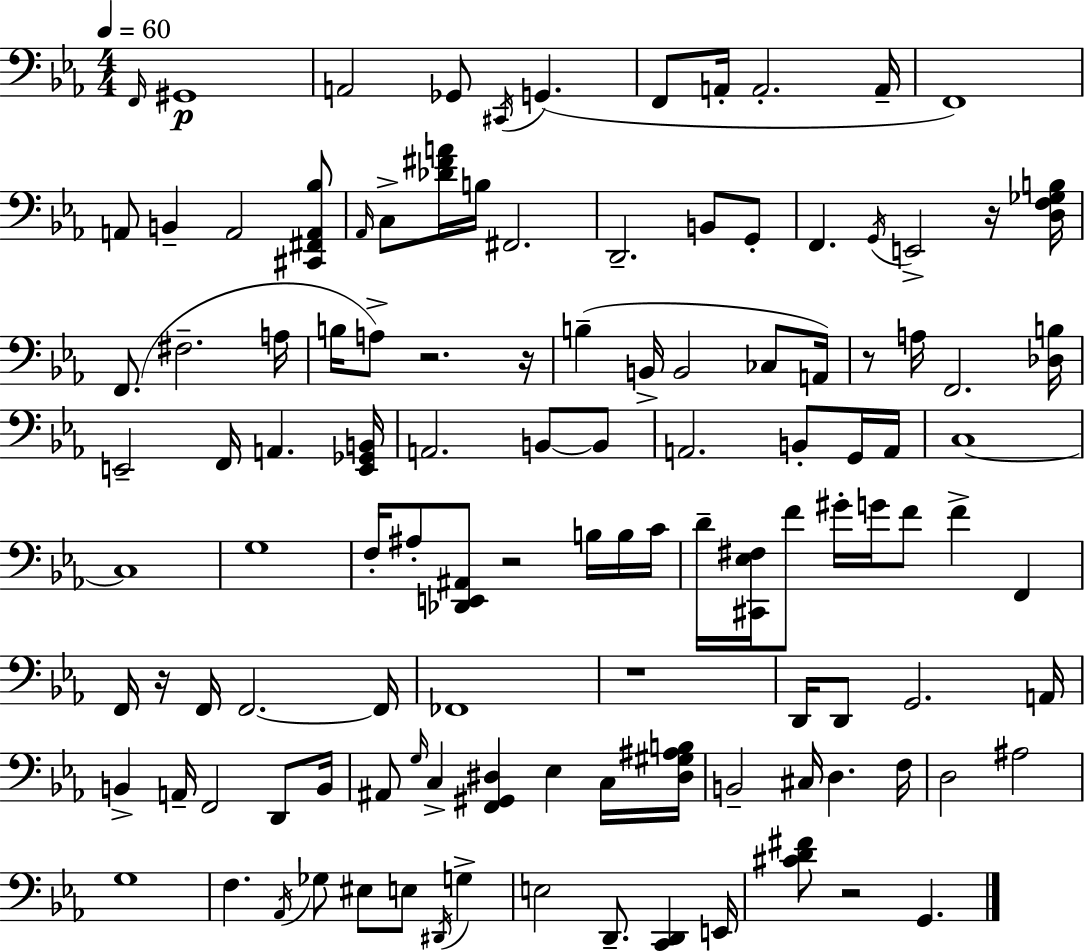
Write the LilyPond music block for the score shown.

{
  \clef bass
  \numericTimeSignature
  \time 4/4
  \key c \minor
  \tempo 4 = 60
  \grace { f,16 }\p gis,1 | a,2 ges,8 \acciaccatura { cis,16 } g,4.( | f,8 a,16-. a,2.-. a,16-- | f,1) | \break a,8 b,4-- a,2 <cis, fis, a, bes>8 | \grace { aes,16 } c8-> <des' fis' a'>16 b16 fis,2. | d,2.-- b,8 g,8-. | f,4. \acciaccatura { g,16 } e,2-> r16 <d f ges b>16 | \break f,8.( fis2.-- a16 | b16 a8->) r2. r16 | b4--( b,16-> b,2 ces8 a,16) | r8 a16 f,2. <des b>16 | \break e,2-- f,16 a,4. <e, ges, b,>16 | a,2. b,8~ b,8 | a,2. b,8-. g,16 a,16 | c1~ | \break c1 | g1 | f16-. ais8-. <des, e, ais,>8 r2 b16 b16 c'16 | d'16-- <cis, ees fis>16 f'8 gis'16-. g'16 f'8 f'4-> f,4 | \break f,16 r16 f,16 f,2.~ f,16 | fes,1 | r1 | d,16 d,8 g,2. a,16 | \break b,4-> a,16-- f,2 d,8 b,16 | ais,8 \grace { g16 } c4-> <f, gis, dis>4 ees4 c16 <dis gis ais b>16 | b,2-- cis16 d4. f16 | d2 ais2 | \break g1 | f4. \acciaccatura { aes,16 } ges8 eis8 e8 \acciaccatura { dis,16 } g4-> | e2 d,8.-- <c, d,>4 e,16 | <cis' d' fis'>8 r2 g,4. | \break \bar "|."
}